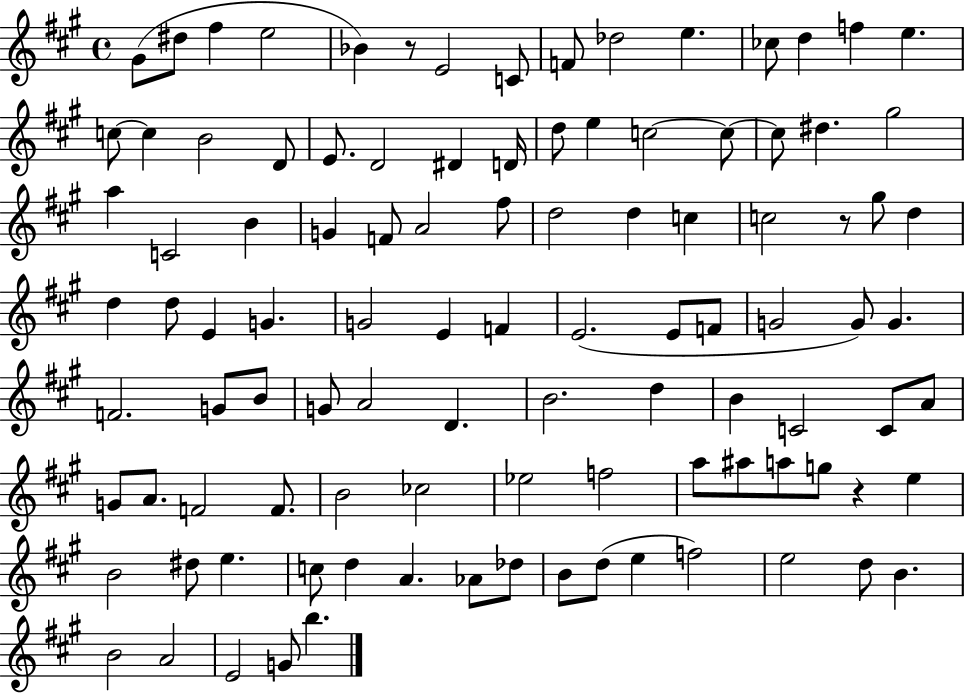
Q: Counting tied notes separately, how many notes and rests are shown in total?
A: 103